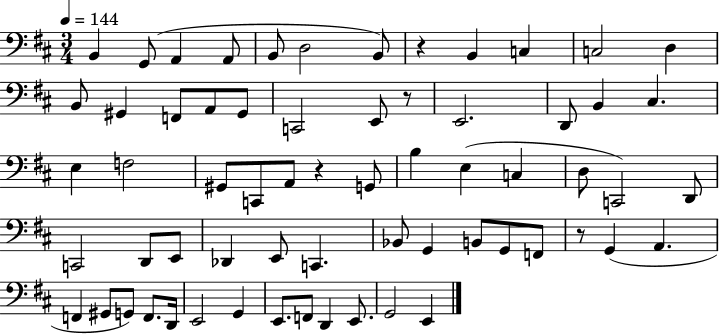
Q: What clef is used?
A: bass